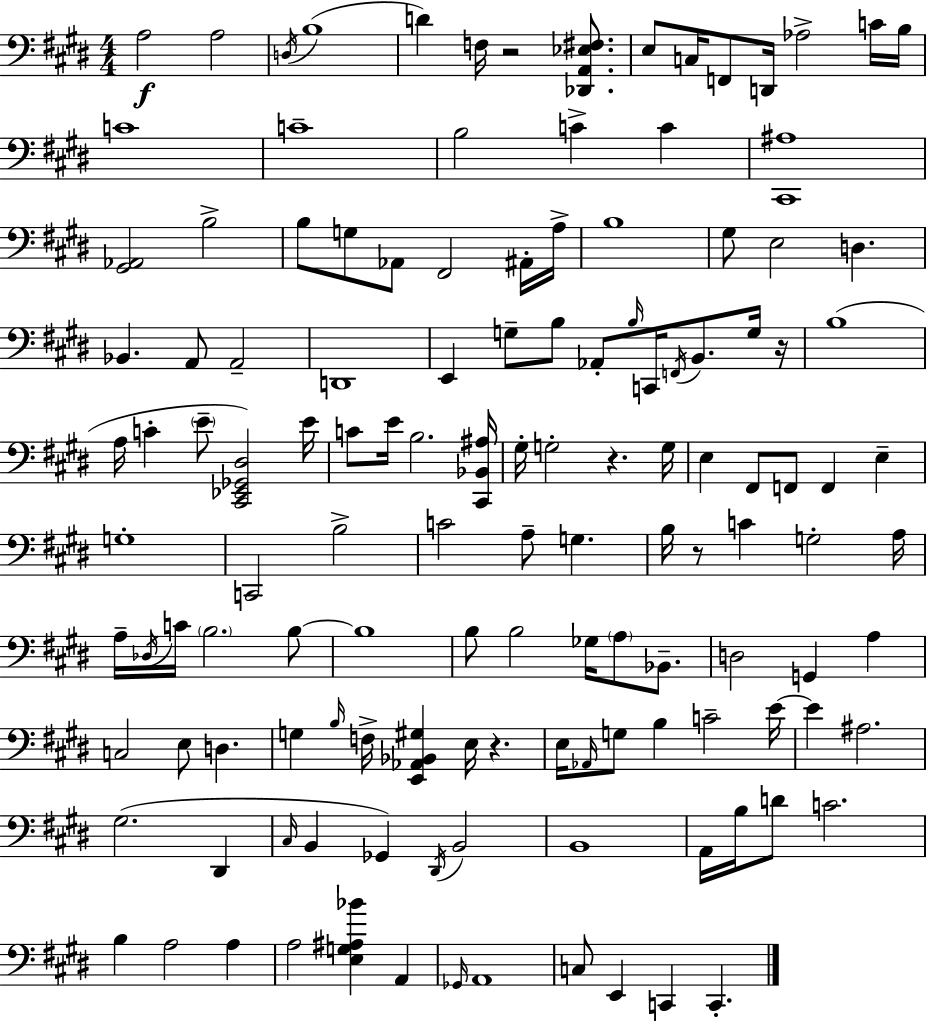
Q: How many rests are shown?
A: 5